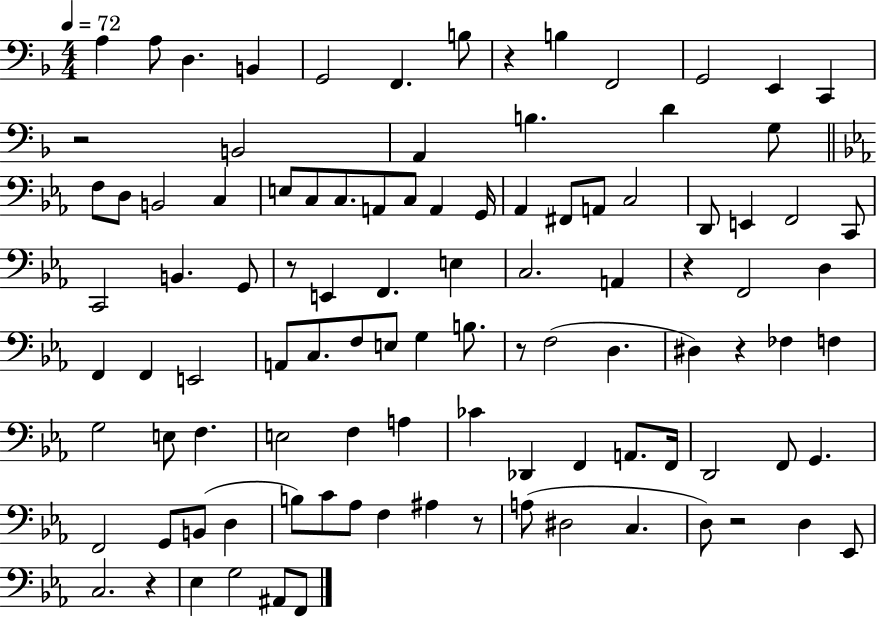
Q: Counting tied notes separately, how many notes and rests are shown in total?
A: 103